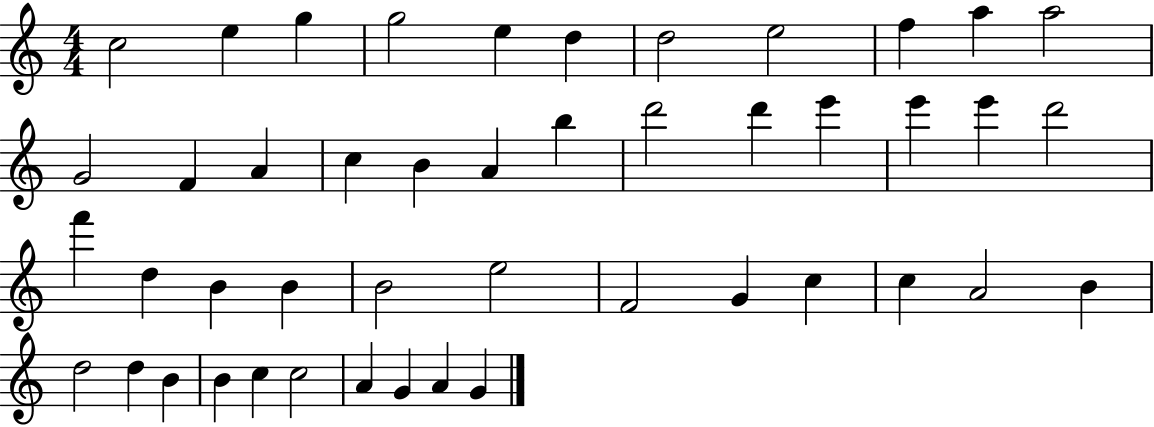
X:1
T:
M:4/4
L:1/8
K:C
c4 e2 g2 | g4 e2 d2 | d4 e4 | f2 a2 a4 |
G4 F2 A2 | c2 B2 A2 b2 | d'4 d'2 e'2 | e'2 e'2 d'4 |
f'2 d2 B2 B2 | B4 e4 | F4 G2 c2 | c2 A4 B2 |
d4 d2 B2 | B2 c2 c4 | A2 G2 A2 G2 |]